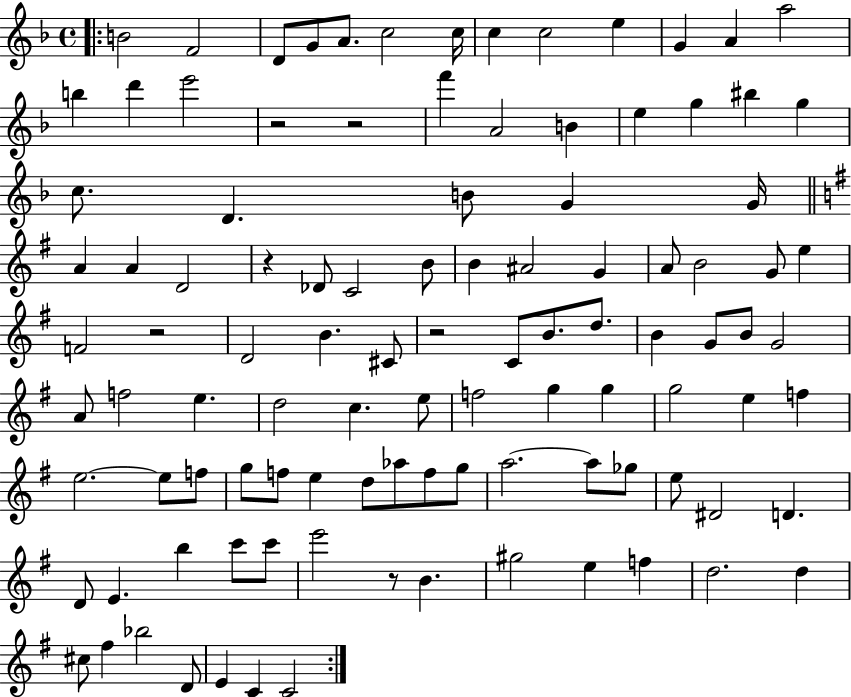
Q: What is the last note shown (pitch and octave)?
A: C4